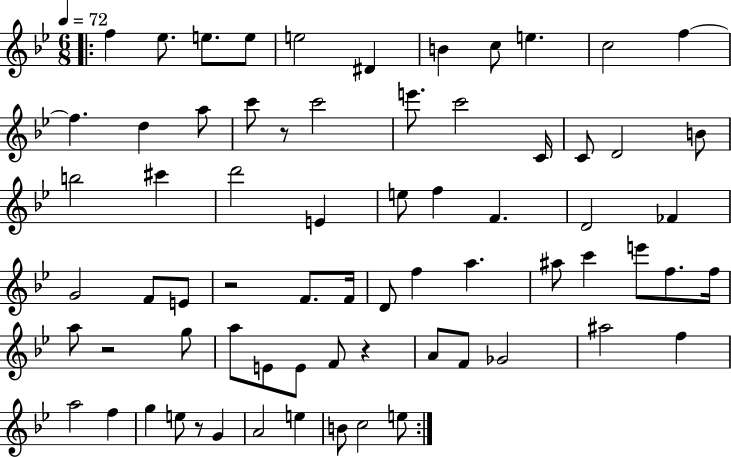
F5/q Eb5/e. E5/e. E5/e E5/h D#4/q B4/q C5/e E5/q. C5/h F5/q F5/q. D5/q A5/e C6/e R/e C6/h E6/e. C6/h C4/s C4/e D4/h B4/e B5/h C#6/q D6/h E4/q E5/e F5/q F4/q. D4/h Fb4/q G4/h F4/e E4/e R/h F4/e. F4/s D4/e F5/q A5/q. A#5/e C6/q E6/e F5/e. F5/s A5/e R/h G5/e A5/e E4/e E4/e F4/e R/q A4/e F4/e Gb4/h A#5/h F5/q A5/h F5/q G5/q E5/e R/e G4/q A4/h E5/q B4/e C5/h E5/e